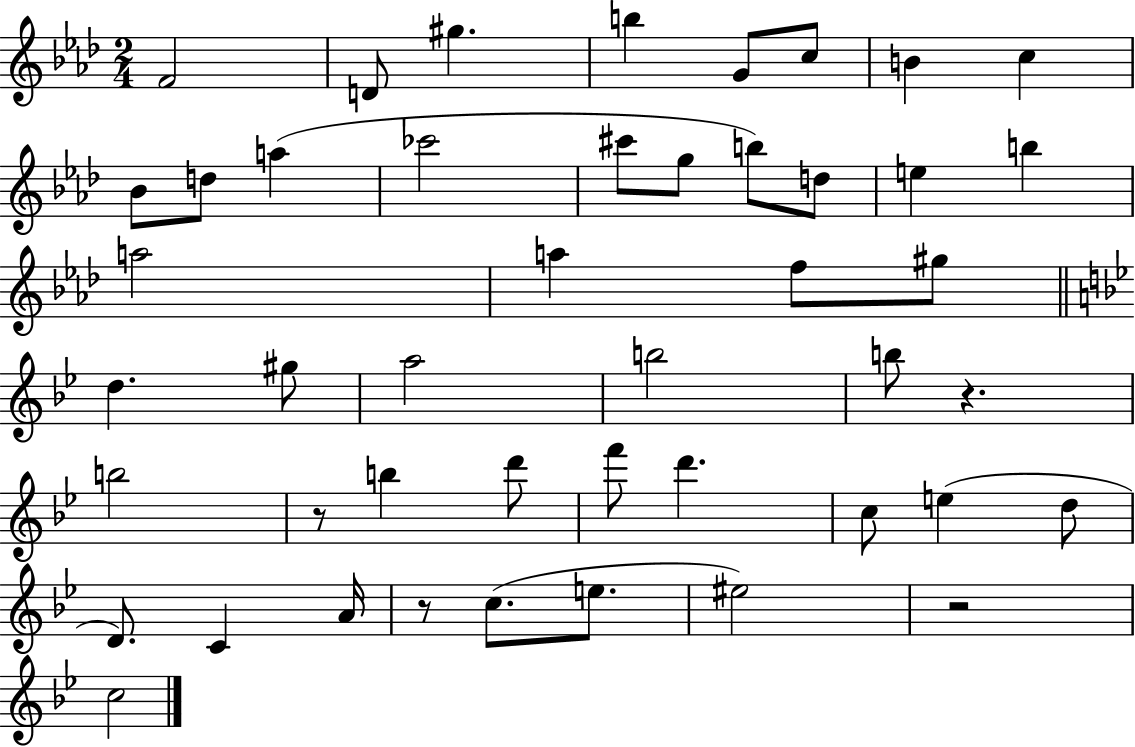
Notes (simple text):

F4/h D4/e G#5/q. B5/q G4/e C5/e B4/q C5/q Bb4/e D5/e A5/q Cb6/h C#6/e G5/e B5/e D5/e E5/q B5/q A5/h A5/q F5/e G#5/e D5/q. G#5/e A5/h B5/h B5/e R/q. B5/h R/e B5/q D6/e F6/e D6/q. C5/e E5/q D5/e D4/e. C4/q A4/s R/e C5/e. E5/e. E#5/h R/h C5/h